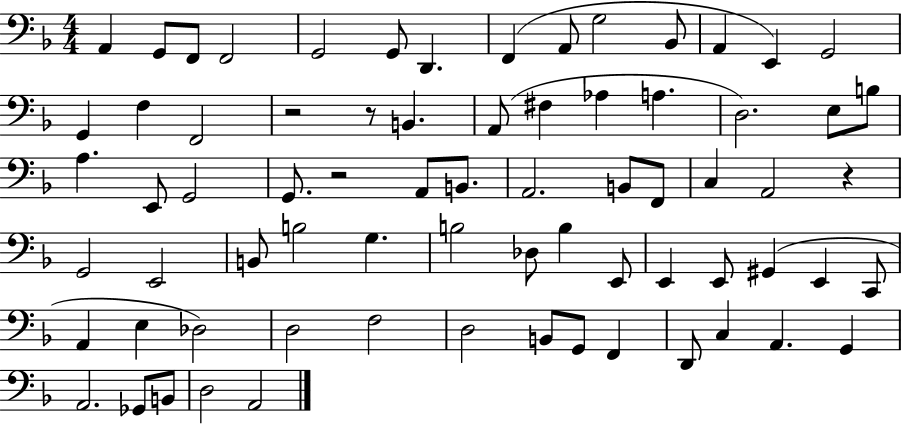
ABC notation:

X:1
T:
M:4/4
L:1/8
K:F clef=bass
A,,2 G,, F,, F,,4 | G,,4 G,, D,,3 | (F,,2 A,, G,4 B,, | A,,2 E,,2) G,,4 |
G,,2 F,2 F,,4 | z4 z =B,,3 | (A,, ^F,2 _A,2 =A,3 | D,6) E, =B, |
A,3 E,, G,,4 | G,,3/2 z4 A,, =B,,3/2 | A,,6 =B,, F,, | C,2 A,,4 z2 |
G,,4 E,,4 | =B,, =B,4 G,3 | =B,4 _D, =B,2 E,, | E,,2 E,, (^G,,2 E,,2 C,, |
A,,2 E,2 _D,4) | D,4 F,4 | D,4 =B,, G,, F,,2 | D,, C,2 A,,3 G,,2 |
A,,6 _G,, =B,, | D,4 A,,4 |]